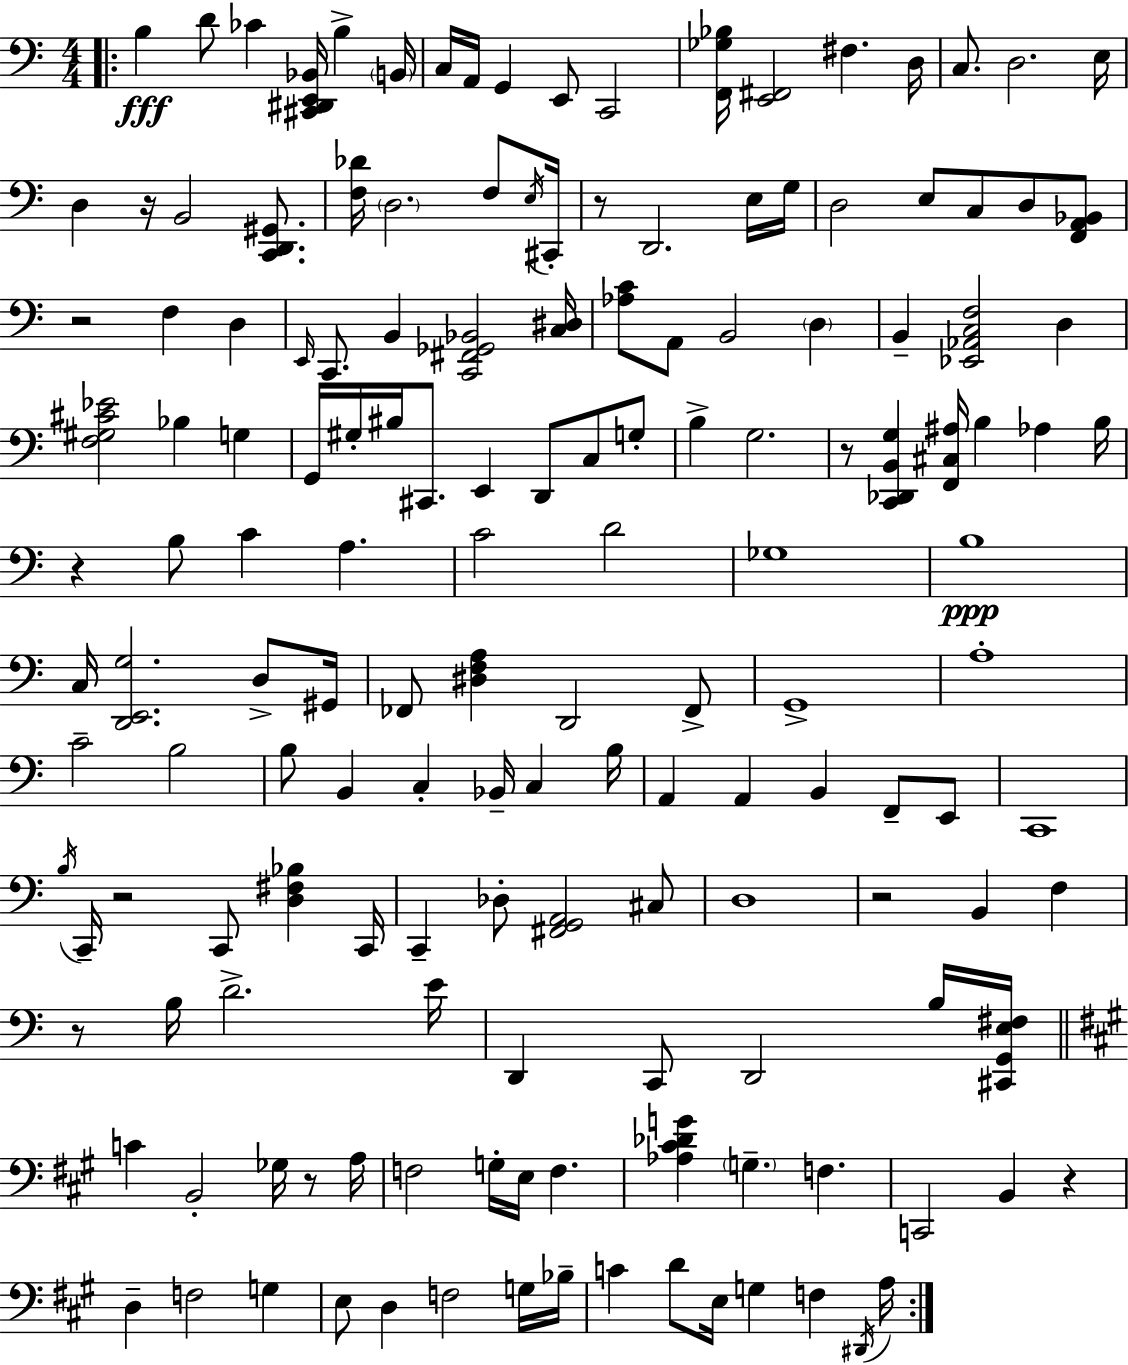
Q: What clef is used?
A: bass